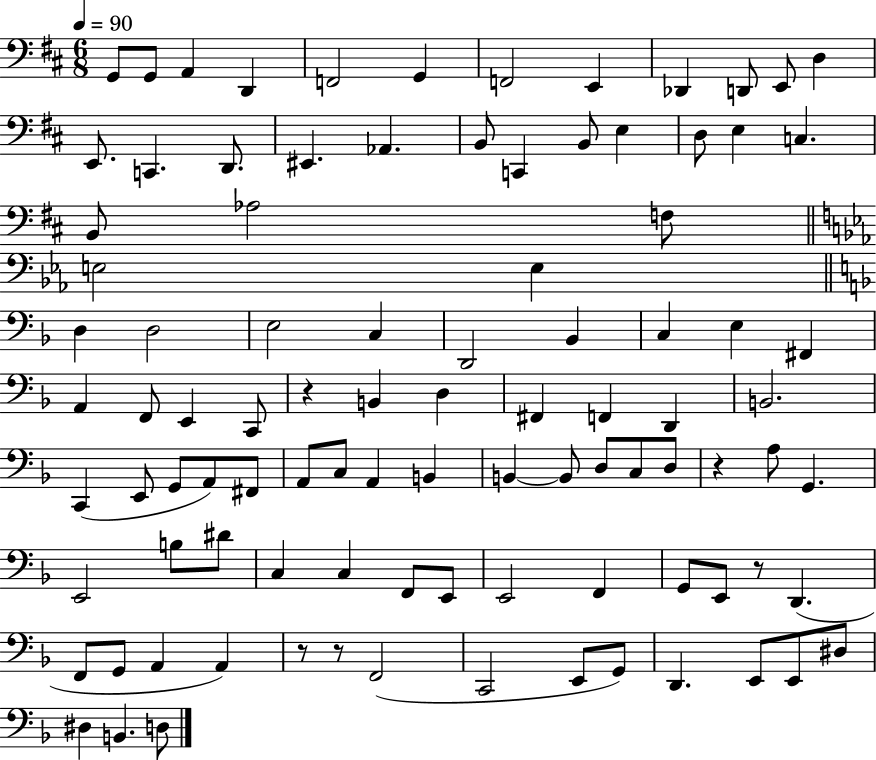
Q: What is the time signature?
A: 6/8